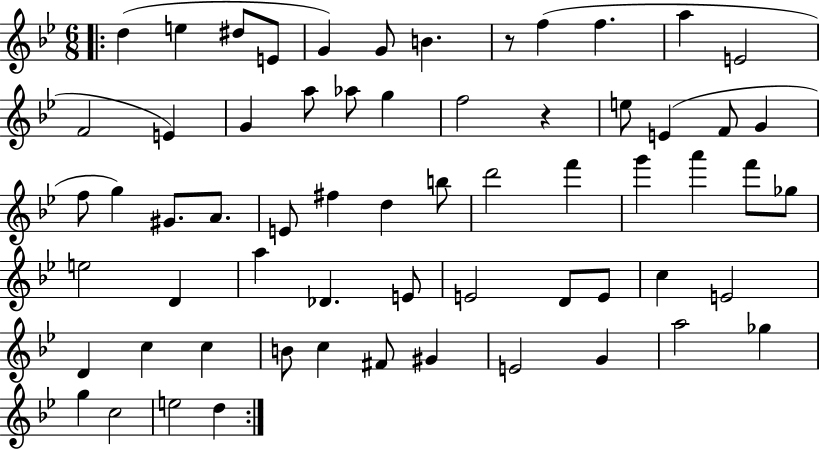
X:1
T:
M:6/8
L:1/8
K:Bb
|: (d2 =e2 ^d =E | G2) G =B3 | z (f2 f3 | a2 =E4 |
F4 =E2) | G2 a _a g2 | f4 z2 | =e (=E2 F G2 |
f g2) ^G3/2 A3/2 | =E ^f2 d2 =b | d'4 f'2 | g'2 a'2 f' _g |
=e4 D2 | a2 _D3 =E | =E4 D =E | c2 =E4 |
D2 c2 c2 | =B c2 ^F ^G2 | =E4 G2 | a4 _g2 |
g2 c4 | =e4 d2 :|